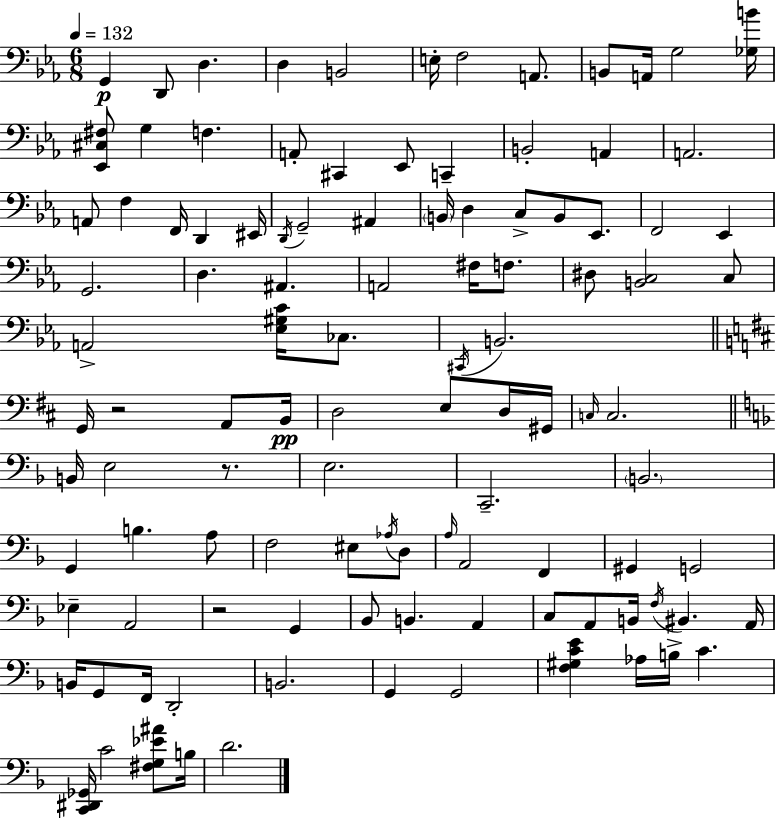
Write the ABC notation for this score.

X:1
T:
M:6/8
L:1/8
Q:1/4=132
K:Eb clef=bass
!p!G,,2 D,, D,3 | D,2 =B,,4 | .=E,/2 F,4 =A,,3/2 | =B,, =A,,/2 G,4 [_G,=B]/2 |
[E,,^C,^F,] G,2 =F,3 | .=A,, ^C,,2 E,, !tenuto!=C,,2 | .=B,,4 =A,,2 | =A,,6 |
=A,, F,2 F,,/2 D,,2 ^E,,/2 | {/D,,/2} !tenuto!G,,4 ^A,,2 | =B,,/2 D,2 !accent!C, =B,, E,,3/2 | F,,4 E,,2 |
G,,6 | D,3 ^A,,3 | =A,,4 ^F,/2 =F,3/2 | ^D, [=B,,C,]4 C, |
!accent!=A,,4 [E,^G,C]/2 _C,3/2 | {/^C,,/2} =B,,6 ||
K:D clef=bass
G,,/2 z4 A,, !pp!B,,/2 | D,4 E, D,/2 ^G,,/2 | {=C,/2} =C,6 ||
K:F clef=bass
=B,,/2 E,4 z3/2 | E,6 | !tenuto!C,,6 | =B,,6 |
G,,2 =B,3 A, | F,4 ^E, {/_A,/2} D, | {A,/2} A,,4 F,,2 | ^G,,2 =G,,4 |
!tenuto!_E,2 A,,4 | z4 G,,2 | B,, =B,,3 A,,2 | C, A,, =B,,/2 {/F,/2} ^B,,3 A,,/2 |
=B,,/2 G,, F,,/2 .D,,4 | =B,,6 | G,,2 G,,4 | [F,^G,CE]2 _A,/2 !accent!=B,/2 C3 |
[C,,^D,,_G,,]/2 C4 [^F,=G,_E^A] =B,/2 | D6 |]